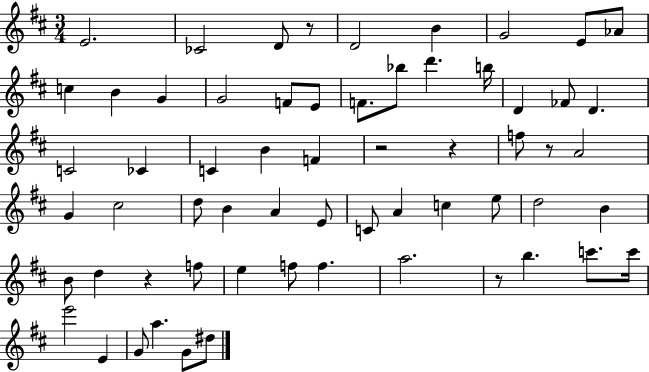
{
  \clef treble
  \numericTimeSignature
  \time 3/4
  \key d \major
  e'2. | ces'2 d'8 r8 | d'2 b'4 | g'2 e'8 aes'8 | \break c''4 b'4 g'4 | g'2 f'8 e'8 | f'8. bes''8 d'''4. b''16 | d'4 fes'8 d'4. | \break c'2 ces'4 | c'4 b'4 f'4 | r2 r4 | f''8 r8 a'2 | \break g'4 cis''2 | d''8 b'4 a'4 e'8 | c'8 a'4 c''4 e''8 | d''2 b'4 | \break b'8 d''4 r4 f''8 | e''4 f''8 f''4. | a''2. | r8 b''4. c'''8. c'''16 | \break e'''2 e'4 | g'8 a''4. g'8 dis''8 | \bar "|."
}